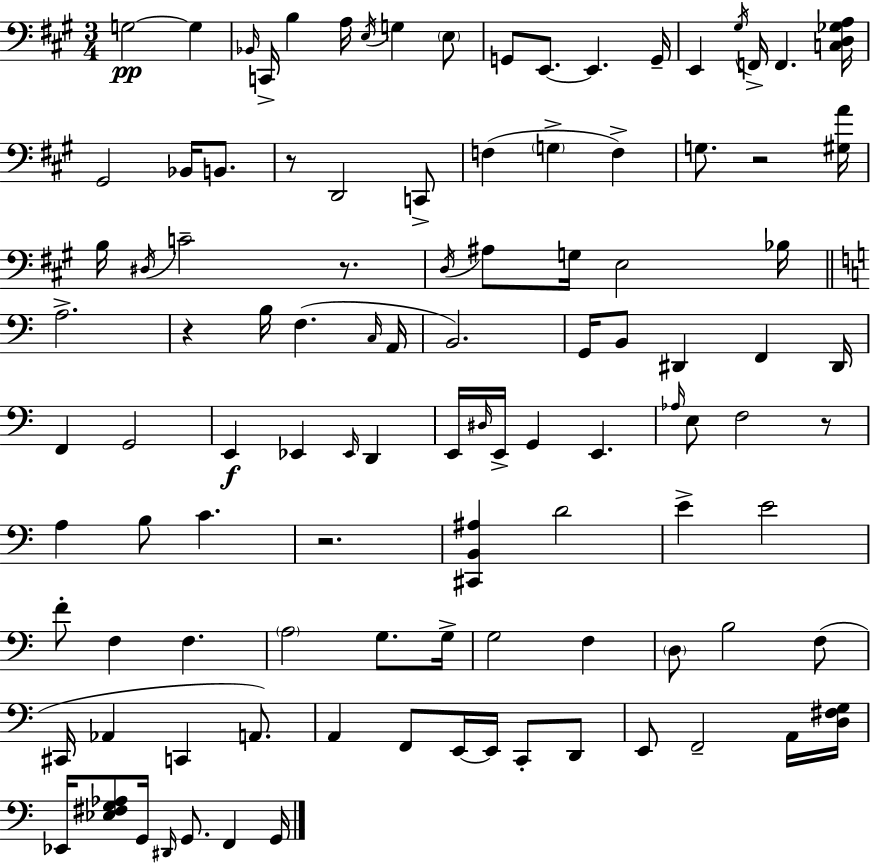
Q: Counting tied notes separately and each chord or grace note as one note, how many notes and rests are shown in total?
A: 106